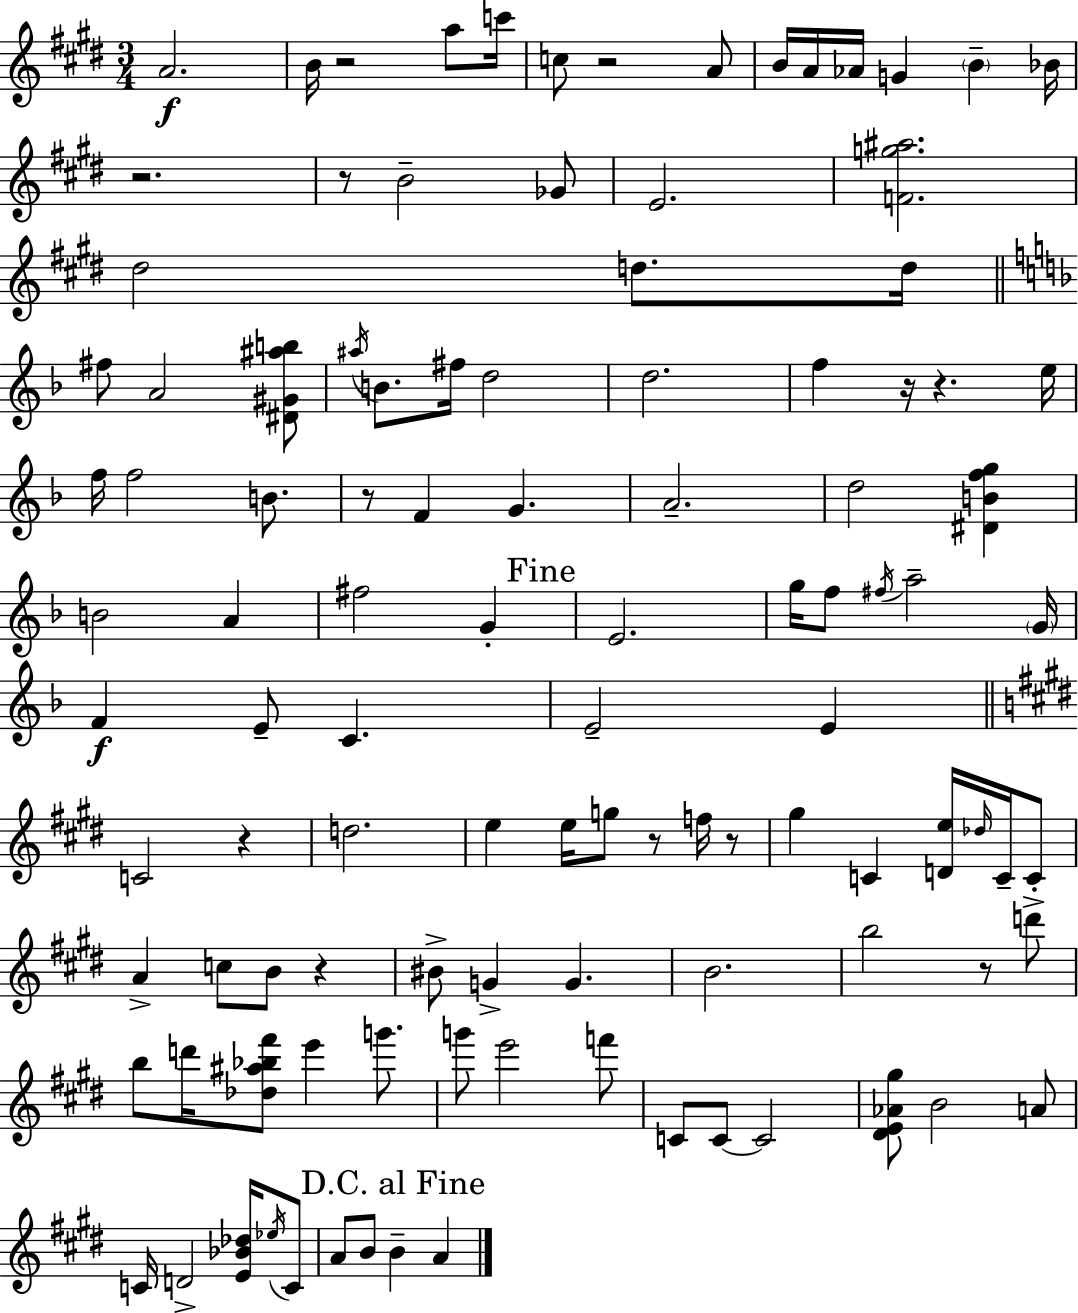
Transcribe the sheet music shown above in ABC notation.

X:1
T:
M:3/4
L:1/8
K:E
!f!A6 | B/2 z4 a =c'/2 | =c z4 A | B/2 A/2 _A/2 =G2 !tenuto!B2 _B/2 |
z6 | z !tenuto!B4 _G | E6 | [=F=g^a]6 |
d4 =d3/2 =d/2 ||
K:F
^f A4 [^D^G^a=b] | {/^a/2} =B3/2 ^f/2 d4 | d6 | f2 z/2 z3 e/2 |
f/2 f4 =B3/2 | z F2 G3 | !tenuto!A6 | d4 [^D=Bfg]2 |
=B4 A2 | ^f4 .G2 "^Fine"| E6 | g/2 f {/^f/2} !tenuto!a4 G/2 |
!f!F2 !tenuto!E C3 | !tenuto!E4 E2 ||
K:E
=C4 z2 | =d6 | e2 e/2 =g z =f/2 z | g2 =C2 [=De]/2 {_d/2} !tenuto!=C/2 .=C |
!accent!A2 =c B z2 | !accent!^B !accent!=G2 =G3 | B6 | b4 z !accent!=d' |
b =d'/2 [_d^a_bf'] e'2 =g'3/2 | =g' e'4 =f' | =C =C- =C4 | [DE_Ag] B4 =A |
=C/2 !accent!=D4 [E_B_d]/2 {/_e/2} =C | A B !tenuto!B2 A2 "^D.C. al Fine"|]